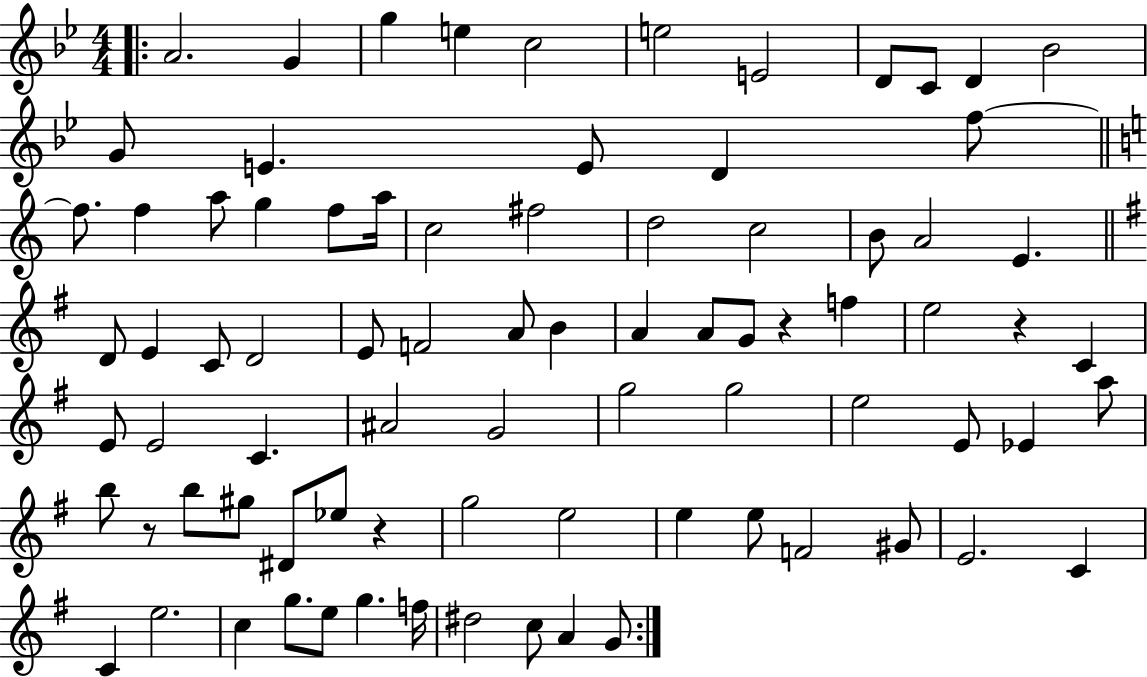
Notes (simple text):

A4/h. G4/q G5/q E5/q C5/h E5/h E4/h D4/e C4/e D4/q Bb4/h G4/e E4/q. E4/e D4/q F5/e F5/e. F5/q A5/e G5/q F5/e A5/s C5/h F#5/h D5/h C5/h B4/e A4/h E4/q. D4/e E4/q C4/e D4/h E4/e F4/h A4/e B4/q A4/q A4/e G4/e R/q F5/q E5/h R/q C4/q E4/e E4/h C4/q. A#4/h G4/h G5/h G5/h E5/h E4/e Eb4/q A5/e B5/e R/e B5/e G#5/e D#4/e Eb5/e R/q G5/h E5/h E5/q E5/e F4/h G#4/e E4/h. C4/q C4/q E5/h. C5/q G5/e. E5/e G5/q. F5/s D#5/h C5/e A4/q G4/e